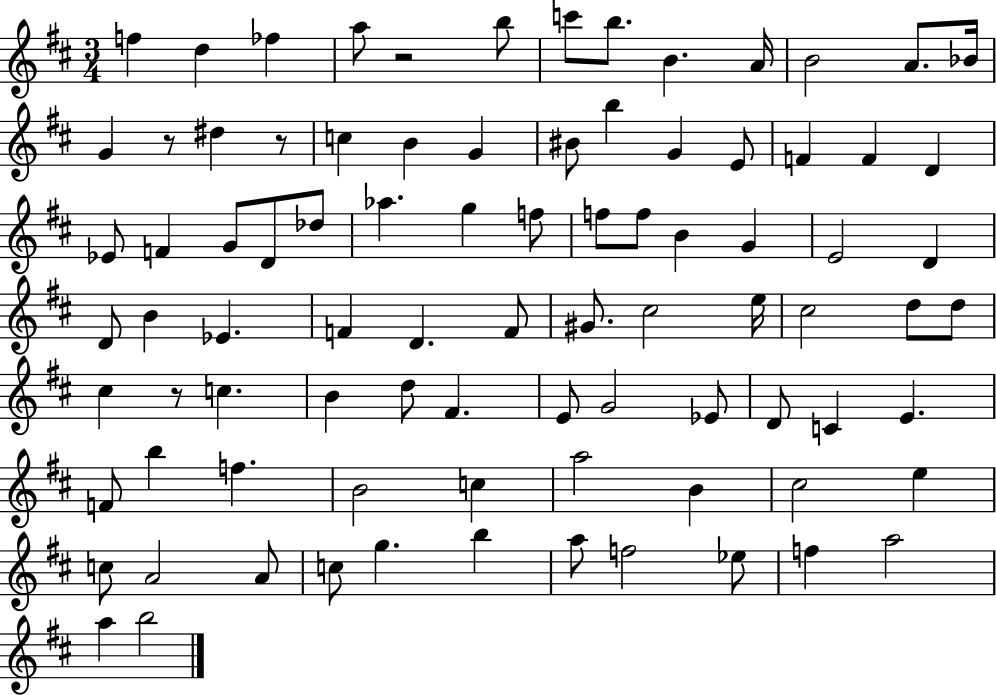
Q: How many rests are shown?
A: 4